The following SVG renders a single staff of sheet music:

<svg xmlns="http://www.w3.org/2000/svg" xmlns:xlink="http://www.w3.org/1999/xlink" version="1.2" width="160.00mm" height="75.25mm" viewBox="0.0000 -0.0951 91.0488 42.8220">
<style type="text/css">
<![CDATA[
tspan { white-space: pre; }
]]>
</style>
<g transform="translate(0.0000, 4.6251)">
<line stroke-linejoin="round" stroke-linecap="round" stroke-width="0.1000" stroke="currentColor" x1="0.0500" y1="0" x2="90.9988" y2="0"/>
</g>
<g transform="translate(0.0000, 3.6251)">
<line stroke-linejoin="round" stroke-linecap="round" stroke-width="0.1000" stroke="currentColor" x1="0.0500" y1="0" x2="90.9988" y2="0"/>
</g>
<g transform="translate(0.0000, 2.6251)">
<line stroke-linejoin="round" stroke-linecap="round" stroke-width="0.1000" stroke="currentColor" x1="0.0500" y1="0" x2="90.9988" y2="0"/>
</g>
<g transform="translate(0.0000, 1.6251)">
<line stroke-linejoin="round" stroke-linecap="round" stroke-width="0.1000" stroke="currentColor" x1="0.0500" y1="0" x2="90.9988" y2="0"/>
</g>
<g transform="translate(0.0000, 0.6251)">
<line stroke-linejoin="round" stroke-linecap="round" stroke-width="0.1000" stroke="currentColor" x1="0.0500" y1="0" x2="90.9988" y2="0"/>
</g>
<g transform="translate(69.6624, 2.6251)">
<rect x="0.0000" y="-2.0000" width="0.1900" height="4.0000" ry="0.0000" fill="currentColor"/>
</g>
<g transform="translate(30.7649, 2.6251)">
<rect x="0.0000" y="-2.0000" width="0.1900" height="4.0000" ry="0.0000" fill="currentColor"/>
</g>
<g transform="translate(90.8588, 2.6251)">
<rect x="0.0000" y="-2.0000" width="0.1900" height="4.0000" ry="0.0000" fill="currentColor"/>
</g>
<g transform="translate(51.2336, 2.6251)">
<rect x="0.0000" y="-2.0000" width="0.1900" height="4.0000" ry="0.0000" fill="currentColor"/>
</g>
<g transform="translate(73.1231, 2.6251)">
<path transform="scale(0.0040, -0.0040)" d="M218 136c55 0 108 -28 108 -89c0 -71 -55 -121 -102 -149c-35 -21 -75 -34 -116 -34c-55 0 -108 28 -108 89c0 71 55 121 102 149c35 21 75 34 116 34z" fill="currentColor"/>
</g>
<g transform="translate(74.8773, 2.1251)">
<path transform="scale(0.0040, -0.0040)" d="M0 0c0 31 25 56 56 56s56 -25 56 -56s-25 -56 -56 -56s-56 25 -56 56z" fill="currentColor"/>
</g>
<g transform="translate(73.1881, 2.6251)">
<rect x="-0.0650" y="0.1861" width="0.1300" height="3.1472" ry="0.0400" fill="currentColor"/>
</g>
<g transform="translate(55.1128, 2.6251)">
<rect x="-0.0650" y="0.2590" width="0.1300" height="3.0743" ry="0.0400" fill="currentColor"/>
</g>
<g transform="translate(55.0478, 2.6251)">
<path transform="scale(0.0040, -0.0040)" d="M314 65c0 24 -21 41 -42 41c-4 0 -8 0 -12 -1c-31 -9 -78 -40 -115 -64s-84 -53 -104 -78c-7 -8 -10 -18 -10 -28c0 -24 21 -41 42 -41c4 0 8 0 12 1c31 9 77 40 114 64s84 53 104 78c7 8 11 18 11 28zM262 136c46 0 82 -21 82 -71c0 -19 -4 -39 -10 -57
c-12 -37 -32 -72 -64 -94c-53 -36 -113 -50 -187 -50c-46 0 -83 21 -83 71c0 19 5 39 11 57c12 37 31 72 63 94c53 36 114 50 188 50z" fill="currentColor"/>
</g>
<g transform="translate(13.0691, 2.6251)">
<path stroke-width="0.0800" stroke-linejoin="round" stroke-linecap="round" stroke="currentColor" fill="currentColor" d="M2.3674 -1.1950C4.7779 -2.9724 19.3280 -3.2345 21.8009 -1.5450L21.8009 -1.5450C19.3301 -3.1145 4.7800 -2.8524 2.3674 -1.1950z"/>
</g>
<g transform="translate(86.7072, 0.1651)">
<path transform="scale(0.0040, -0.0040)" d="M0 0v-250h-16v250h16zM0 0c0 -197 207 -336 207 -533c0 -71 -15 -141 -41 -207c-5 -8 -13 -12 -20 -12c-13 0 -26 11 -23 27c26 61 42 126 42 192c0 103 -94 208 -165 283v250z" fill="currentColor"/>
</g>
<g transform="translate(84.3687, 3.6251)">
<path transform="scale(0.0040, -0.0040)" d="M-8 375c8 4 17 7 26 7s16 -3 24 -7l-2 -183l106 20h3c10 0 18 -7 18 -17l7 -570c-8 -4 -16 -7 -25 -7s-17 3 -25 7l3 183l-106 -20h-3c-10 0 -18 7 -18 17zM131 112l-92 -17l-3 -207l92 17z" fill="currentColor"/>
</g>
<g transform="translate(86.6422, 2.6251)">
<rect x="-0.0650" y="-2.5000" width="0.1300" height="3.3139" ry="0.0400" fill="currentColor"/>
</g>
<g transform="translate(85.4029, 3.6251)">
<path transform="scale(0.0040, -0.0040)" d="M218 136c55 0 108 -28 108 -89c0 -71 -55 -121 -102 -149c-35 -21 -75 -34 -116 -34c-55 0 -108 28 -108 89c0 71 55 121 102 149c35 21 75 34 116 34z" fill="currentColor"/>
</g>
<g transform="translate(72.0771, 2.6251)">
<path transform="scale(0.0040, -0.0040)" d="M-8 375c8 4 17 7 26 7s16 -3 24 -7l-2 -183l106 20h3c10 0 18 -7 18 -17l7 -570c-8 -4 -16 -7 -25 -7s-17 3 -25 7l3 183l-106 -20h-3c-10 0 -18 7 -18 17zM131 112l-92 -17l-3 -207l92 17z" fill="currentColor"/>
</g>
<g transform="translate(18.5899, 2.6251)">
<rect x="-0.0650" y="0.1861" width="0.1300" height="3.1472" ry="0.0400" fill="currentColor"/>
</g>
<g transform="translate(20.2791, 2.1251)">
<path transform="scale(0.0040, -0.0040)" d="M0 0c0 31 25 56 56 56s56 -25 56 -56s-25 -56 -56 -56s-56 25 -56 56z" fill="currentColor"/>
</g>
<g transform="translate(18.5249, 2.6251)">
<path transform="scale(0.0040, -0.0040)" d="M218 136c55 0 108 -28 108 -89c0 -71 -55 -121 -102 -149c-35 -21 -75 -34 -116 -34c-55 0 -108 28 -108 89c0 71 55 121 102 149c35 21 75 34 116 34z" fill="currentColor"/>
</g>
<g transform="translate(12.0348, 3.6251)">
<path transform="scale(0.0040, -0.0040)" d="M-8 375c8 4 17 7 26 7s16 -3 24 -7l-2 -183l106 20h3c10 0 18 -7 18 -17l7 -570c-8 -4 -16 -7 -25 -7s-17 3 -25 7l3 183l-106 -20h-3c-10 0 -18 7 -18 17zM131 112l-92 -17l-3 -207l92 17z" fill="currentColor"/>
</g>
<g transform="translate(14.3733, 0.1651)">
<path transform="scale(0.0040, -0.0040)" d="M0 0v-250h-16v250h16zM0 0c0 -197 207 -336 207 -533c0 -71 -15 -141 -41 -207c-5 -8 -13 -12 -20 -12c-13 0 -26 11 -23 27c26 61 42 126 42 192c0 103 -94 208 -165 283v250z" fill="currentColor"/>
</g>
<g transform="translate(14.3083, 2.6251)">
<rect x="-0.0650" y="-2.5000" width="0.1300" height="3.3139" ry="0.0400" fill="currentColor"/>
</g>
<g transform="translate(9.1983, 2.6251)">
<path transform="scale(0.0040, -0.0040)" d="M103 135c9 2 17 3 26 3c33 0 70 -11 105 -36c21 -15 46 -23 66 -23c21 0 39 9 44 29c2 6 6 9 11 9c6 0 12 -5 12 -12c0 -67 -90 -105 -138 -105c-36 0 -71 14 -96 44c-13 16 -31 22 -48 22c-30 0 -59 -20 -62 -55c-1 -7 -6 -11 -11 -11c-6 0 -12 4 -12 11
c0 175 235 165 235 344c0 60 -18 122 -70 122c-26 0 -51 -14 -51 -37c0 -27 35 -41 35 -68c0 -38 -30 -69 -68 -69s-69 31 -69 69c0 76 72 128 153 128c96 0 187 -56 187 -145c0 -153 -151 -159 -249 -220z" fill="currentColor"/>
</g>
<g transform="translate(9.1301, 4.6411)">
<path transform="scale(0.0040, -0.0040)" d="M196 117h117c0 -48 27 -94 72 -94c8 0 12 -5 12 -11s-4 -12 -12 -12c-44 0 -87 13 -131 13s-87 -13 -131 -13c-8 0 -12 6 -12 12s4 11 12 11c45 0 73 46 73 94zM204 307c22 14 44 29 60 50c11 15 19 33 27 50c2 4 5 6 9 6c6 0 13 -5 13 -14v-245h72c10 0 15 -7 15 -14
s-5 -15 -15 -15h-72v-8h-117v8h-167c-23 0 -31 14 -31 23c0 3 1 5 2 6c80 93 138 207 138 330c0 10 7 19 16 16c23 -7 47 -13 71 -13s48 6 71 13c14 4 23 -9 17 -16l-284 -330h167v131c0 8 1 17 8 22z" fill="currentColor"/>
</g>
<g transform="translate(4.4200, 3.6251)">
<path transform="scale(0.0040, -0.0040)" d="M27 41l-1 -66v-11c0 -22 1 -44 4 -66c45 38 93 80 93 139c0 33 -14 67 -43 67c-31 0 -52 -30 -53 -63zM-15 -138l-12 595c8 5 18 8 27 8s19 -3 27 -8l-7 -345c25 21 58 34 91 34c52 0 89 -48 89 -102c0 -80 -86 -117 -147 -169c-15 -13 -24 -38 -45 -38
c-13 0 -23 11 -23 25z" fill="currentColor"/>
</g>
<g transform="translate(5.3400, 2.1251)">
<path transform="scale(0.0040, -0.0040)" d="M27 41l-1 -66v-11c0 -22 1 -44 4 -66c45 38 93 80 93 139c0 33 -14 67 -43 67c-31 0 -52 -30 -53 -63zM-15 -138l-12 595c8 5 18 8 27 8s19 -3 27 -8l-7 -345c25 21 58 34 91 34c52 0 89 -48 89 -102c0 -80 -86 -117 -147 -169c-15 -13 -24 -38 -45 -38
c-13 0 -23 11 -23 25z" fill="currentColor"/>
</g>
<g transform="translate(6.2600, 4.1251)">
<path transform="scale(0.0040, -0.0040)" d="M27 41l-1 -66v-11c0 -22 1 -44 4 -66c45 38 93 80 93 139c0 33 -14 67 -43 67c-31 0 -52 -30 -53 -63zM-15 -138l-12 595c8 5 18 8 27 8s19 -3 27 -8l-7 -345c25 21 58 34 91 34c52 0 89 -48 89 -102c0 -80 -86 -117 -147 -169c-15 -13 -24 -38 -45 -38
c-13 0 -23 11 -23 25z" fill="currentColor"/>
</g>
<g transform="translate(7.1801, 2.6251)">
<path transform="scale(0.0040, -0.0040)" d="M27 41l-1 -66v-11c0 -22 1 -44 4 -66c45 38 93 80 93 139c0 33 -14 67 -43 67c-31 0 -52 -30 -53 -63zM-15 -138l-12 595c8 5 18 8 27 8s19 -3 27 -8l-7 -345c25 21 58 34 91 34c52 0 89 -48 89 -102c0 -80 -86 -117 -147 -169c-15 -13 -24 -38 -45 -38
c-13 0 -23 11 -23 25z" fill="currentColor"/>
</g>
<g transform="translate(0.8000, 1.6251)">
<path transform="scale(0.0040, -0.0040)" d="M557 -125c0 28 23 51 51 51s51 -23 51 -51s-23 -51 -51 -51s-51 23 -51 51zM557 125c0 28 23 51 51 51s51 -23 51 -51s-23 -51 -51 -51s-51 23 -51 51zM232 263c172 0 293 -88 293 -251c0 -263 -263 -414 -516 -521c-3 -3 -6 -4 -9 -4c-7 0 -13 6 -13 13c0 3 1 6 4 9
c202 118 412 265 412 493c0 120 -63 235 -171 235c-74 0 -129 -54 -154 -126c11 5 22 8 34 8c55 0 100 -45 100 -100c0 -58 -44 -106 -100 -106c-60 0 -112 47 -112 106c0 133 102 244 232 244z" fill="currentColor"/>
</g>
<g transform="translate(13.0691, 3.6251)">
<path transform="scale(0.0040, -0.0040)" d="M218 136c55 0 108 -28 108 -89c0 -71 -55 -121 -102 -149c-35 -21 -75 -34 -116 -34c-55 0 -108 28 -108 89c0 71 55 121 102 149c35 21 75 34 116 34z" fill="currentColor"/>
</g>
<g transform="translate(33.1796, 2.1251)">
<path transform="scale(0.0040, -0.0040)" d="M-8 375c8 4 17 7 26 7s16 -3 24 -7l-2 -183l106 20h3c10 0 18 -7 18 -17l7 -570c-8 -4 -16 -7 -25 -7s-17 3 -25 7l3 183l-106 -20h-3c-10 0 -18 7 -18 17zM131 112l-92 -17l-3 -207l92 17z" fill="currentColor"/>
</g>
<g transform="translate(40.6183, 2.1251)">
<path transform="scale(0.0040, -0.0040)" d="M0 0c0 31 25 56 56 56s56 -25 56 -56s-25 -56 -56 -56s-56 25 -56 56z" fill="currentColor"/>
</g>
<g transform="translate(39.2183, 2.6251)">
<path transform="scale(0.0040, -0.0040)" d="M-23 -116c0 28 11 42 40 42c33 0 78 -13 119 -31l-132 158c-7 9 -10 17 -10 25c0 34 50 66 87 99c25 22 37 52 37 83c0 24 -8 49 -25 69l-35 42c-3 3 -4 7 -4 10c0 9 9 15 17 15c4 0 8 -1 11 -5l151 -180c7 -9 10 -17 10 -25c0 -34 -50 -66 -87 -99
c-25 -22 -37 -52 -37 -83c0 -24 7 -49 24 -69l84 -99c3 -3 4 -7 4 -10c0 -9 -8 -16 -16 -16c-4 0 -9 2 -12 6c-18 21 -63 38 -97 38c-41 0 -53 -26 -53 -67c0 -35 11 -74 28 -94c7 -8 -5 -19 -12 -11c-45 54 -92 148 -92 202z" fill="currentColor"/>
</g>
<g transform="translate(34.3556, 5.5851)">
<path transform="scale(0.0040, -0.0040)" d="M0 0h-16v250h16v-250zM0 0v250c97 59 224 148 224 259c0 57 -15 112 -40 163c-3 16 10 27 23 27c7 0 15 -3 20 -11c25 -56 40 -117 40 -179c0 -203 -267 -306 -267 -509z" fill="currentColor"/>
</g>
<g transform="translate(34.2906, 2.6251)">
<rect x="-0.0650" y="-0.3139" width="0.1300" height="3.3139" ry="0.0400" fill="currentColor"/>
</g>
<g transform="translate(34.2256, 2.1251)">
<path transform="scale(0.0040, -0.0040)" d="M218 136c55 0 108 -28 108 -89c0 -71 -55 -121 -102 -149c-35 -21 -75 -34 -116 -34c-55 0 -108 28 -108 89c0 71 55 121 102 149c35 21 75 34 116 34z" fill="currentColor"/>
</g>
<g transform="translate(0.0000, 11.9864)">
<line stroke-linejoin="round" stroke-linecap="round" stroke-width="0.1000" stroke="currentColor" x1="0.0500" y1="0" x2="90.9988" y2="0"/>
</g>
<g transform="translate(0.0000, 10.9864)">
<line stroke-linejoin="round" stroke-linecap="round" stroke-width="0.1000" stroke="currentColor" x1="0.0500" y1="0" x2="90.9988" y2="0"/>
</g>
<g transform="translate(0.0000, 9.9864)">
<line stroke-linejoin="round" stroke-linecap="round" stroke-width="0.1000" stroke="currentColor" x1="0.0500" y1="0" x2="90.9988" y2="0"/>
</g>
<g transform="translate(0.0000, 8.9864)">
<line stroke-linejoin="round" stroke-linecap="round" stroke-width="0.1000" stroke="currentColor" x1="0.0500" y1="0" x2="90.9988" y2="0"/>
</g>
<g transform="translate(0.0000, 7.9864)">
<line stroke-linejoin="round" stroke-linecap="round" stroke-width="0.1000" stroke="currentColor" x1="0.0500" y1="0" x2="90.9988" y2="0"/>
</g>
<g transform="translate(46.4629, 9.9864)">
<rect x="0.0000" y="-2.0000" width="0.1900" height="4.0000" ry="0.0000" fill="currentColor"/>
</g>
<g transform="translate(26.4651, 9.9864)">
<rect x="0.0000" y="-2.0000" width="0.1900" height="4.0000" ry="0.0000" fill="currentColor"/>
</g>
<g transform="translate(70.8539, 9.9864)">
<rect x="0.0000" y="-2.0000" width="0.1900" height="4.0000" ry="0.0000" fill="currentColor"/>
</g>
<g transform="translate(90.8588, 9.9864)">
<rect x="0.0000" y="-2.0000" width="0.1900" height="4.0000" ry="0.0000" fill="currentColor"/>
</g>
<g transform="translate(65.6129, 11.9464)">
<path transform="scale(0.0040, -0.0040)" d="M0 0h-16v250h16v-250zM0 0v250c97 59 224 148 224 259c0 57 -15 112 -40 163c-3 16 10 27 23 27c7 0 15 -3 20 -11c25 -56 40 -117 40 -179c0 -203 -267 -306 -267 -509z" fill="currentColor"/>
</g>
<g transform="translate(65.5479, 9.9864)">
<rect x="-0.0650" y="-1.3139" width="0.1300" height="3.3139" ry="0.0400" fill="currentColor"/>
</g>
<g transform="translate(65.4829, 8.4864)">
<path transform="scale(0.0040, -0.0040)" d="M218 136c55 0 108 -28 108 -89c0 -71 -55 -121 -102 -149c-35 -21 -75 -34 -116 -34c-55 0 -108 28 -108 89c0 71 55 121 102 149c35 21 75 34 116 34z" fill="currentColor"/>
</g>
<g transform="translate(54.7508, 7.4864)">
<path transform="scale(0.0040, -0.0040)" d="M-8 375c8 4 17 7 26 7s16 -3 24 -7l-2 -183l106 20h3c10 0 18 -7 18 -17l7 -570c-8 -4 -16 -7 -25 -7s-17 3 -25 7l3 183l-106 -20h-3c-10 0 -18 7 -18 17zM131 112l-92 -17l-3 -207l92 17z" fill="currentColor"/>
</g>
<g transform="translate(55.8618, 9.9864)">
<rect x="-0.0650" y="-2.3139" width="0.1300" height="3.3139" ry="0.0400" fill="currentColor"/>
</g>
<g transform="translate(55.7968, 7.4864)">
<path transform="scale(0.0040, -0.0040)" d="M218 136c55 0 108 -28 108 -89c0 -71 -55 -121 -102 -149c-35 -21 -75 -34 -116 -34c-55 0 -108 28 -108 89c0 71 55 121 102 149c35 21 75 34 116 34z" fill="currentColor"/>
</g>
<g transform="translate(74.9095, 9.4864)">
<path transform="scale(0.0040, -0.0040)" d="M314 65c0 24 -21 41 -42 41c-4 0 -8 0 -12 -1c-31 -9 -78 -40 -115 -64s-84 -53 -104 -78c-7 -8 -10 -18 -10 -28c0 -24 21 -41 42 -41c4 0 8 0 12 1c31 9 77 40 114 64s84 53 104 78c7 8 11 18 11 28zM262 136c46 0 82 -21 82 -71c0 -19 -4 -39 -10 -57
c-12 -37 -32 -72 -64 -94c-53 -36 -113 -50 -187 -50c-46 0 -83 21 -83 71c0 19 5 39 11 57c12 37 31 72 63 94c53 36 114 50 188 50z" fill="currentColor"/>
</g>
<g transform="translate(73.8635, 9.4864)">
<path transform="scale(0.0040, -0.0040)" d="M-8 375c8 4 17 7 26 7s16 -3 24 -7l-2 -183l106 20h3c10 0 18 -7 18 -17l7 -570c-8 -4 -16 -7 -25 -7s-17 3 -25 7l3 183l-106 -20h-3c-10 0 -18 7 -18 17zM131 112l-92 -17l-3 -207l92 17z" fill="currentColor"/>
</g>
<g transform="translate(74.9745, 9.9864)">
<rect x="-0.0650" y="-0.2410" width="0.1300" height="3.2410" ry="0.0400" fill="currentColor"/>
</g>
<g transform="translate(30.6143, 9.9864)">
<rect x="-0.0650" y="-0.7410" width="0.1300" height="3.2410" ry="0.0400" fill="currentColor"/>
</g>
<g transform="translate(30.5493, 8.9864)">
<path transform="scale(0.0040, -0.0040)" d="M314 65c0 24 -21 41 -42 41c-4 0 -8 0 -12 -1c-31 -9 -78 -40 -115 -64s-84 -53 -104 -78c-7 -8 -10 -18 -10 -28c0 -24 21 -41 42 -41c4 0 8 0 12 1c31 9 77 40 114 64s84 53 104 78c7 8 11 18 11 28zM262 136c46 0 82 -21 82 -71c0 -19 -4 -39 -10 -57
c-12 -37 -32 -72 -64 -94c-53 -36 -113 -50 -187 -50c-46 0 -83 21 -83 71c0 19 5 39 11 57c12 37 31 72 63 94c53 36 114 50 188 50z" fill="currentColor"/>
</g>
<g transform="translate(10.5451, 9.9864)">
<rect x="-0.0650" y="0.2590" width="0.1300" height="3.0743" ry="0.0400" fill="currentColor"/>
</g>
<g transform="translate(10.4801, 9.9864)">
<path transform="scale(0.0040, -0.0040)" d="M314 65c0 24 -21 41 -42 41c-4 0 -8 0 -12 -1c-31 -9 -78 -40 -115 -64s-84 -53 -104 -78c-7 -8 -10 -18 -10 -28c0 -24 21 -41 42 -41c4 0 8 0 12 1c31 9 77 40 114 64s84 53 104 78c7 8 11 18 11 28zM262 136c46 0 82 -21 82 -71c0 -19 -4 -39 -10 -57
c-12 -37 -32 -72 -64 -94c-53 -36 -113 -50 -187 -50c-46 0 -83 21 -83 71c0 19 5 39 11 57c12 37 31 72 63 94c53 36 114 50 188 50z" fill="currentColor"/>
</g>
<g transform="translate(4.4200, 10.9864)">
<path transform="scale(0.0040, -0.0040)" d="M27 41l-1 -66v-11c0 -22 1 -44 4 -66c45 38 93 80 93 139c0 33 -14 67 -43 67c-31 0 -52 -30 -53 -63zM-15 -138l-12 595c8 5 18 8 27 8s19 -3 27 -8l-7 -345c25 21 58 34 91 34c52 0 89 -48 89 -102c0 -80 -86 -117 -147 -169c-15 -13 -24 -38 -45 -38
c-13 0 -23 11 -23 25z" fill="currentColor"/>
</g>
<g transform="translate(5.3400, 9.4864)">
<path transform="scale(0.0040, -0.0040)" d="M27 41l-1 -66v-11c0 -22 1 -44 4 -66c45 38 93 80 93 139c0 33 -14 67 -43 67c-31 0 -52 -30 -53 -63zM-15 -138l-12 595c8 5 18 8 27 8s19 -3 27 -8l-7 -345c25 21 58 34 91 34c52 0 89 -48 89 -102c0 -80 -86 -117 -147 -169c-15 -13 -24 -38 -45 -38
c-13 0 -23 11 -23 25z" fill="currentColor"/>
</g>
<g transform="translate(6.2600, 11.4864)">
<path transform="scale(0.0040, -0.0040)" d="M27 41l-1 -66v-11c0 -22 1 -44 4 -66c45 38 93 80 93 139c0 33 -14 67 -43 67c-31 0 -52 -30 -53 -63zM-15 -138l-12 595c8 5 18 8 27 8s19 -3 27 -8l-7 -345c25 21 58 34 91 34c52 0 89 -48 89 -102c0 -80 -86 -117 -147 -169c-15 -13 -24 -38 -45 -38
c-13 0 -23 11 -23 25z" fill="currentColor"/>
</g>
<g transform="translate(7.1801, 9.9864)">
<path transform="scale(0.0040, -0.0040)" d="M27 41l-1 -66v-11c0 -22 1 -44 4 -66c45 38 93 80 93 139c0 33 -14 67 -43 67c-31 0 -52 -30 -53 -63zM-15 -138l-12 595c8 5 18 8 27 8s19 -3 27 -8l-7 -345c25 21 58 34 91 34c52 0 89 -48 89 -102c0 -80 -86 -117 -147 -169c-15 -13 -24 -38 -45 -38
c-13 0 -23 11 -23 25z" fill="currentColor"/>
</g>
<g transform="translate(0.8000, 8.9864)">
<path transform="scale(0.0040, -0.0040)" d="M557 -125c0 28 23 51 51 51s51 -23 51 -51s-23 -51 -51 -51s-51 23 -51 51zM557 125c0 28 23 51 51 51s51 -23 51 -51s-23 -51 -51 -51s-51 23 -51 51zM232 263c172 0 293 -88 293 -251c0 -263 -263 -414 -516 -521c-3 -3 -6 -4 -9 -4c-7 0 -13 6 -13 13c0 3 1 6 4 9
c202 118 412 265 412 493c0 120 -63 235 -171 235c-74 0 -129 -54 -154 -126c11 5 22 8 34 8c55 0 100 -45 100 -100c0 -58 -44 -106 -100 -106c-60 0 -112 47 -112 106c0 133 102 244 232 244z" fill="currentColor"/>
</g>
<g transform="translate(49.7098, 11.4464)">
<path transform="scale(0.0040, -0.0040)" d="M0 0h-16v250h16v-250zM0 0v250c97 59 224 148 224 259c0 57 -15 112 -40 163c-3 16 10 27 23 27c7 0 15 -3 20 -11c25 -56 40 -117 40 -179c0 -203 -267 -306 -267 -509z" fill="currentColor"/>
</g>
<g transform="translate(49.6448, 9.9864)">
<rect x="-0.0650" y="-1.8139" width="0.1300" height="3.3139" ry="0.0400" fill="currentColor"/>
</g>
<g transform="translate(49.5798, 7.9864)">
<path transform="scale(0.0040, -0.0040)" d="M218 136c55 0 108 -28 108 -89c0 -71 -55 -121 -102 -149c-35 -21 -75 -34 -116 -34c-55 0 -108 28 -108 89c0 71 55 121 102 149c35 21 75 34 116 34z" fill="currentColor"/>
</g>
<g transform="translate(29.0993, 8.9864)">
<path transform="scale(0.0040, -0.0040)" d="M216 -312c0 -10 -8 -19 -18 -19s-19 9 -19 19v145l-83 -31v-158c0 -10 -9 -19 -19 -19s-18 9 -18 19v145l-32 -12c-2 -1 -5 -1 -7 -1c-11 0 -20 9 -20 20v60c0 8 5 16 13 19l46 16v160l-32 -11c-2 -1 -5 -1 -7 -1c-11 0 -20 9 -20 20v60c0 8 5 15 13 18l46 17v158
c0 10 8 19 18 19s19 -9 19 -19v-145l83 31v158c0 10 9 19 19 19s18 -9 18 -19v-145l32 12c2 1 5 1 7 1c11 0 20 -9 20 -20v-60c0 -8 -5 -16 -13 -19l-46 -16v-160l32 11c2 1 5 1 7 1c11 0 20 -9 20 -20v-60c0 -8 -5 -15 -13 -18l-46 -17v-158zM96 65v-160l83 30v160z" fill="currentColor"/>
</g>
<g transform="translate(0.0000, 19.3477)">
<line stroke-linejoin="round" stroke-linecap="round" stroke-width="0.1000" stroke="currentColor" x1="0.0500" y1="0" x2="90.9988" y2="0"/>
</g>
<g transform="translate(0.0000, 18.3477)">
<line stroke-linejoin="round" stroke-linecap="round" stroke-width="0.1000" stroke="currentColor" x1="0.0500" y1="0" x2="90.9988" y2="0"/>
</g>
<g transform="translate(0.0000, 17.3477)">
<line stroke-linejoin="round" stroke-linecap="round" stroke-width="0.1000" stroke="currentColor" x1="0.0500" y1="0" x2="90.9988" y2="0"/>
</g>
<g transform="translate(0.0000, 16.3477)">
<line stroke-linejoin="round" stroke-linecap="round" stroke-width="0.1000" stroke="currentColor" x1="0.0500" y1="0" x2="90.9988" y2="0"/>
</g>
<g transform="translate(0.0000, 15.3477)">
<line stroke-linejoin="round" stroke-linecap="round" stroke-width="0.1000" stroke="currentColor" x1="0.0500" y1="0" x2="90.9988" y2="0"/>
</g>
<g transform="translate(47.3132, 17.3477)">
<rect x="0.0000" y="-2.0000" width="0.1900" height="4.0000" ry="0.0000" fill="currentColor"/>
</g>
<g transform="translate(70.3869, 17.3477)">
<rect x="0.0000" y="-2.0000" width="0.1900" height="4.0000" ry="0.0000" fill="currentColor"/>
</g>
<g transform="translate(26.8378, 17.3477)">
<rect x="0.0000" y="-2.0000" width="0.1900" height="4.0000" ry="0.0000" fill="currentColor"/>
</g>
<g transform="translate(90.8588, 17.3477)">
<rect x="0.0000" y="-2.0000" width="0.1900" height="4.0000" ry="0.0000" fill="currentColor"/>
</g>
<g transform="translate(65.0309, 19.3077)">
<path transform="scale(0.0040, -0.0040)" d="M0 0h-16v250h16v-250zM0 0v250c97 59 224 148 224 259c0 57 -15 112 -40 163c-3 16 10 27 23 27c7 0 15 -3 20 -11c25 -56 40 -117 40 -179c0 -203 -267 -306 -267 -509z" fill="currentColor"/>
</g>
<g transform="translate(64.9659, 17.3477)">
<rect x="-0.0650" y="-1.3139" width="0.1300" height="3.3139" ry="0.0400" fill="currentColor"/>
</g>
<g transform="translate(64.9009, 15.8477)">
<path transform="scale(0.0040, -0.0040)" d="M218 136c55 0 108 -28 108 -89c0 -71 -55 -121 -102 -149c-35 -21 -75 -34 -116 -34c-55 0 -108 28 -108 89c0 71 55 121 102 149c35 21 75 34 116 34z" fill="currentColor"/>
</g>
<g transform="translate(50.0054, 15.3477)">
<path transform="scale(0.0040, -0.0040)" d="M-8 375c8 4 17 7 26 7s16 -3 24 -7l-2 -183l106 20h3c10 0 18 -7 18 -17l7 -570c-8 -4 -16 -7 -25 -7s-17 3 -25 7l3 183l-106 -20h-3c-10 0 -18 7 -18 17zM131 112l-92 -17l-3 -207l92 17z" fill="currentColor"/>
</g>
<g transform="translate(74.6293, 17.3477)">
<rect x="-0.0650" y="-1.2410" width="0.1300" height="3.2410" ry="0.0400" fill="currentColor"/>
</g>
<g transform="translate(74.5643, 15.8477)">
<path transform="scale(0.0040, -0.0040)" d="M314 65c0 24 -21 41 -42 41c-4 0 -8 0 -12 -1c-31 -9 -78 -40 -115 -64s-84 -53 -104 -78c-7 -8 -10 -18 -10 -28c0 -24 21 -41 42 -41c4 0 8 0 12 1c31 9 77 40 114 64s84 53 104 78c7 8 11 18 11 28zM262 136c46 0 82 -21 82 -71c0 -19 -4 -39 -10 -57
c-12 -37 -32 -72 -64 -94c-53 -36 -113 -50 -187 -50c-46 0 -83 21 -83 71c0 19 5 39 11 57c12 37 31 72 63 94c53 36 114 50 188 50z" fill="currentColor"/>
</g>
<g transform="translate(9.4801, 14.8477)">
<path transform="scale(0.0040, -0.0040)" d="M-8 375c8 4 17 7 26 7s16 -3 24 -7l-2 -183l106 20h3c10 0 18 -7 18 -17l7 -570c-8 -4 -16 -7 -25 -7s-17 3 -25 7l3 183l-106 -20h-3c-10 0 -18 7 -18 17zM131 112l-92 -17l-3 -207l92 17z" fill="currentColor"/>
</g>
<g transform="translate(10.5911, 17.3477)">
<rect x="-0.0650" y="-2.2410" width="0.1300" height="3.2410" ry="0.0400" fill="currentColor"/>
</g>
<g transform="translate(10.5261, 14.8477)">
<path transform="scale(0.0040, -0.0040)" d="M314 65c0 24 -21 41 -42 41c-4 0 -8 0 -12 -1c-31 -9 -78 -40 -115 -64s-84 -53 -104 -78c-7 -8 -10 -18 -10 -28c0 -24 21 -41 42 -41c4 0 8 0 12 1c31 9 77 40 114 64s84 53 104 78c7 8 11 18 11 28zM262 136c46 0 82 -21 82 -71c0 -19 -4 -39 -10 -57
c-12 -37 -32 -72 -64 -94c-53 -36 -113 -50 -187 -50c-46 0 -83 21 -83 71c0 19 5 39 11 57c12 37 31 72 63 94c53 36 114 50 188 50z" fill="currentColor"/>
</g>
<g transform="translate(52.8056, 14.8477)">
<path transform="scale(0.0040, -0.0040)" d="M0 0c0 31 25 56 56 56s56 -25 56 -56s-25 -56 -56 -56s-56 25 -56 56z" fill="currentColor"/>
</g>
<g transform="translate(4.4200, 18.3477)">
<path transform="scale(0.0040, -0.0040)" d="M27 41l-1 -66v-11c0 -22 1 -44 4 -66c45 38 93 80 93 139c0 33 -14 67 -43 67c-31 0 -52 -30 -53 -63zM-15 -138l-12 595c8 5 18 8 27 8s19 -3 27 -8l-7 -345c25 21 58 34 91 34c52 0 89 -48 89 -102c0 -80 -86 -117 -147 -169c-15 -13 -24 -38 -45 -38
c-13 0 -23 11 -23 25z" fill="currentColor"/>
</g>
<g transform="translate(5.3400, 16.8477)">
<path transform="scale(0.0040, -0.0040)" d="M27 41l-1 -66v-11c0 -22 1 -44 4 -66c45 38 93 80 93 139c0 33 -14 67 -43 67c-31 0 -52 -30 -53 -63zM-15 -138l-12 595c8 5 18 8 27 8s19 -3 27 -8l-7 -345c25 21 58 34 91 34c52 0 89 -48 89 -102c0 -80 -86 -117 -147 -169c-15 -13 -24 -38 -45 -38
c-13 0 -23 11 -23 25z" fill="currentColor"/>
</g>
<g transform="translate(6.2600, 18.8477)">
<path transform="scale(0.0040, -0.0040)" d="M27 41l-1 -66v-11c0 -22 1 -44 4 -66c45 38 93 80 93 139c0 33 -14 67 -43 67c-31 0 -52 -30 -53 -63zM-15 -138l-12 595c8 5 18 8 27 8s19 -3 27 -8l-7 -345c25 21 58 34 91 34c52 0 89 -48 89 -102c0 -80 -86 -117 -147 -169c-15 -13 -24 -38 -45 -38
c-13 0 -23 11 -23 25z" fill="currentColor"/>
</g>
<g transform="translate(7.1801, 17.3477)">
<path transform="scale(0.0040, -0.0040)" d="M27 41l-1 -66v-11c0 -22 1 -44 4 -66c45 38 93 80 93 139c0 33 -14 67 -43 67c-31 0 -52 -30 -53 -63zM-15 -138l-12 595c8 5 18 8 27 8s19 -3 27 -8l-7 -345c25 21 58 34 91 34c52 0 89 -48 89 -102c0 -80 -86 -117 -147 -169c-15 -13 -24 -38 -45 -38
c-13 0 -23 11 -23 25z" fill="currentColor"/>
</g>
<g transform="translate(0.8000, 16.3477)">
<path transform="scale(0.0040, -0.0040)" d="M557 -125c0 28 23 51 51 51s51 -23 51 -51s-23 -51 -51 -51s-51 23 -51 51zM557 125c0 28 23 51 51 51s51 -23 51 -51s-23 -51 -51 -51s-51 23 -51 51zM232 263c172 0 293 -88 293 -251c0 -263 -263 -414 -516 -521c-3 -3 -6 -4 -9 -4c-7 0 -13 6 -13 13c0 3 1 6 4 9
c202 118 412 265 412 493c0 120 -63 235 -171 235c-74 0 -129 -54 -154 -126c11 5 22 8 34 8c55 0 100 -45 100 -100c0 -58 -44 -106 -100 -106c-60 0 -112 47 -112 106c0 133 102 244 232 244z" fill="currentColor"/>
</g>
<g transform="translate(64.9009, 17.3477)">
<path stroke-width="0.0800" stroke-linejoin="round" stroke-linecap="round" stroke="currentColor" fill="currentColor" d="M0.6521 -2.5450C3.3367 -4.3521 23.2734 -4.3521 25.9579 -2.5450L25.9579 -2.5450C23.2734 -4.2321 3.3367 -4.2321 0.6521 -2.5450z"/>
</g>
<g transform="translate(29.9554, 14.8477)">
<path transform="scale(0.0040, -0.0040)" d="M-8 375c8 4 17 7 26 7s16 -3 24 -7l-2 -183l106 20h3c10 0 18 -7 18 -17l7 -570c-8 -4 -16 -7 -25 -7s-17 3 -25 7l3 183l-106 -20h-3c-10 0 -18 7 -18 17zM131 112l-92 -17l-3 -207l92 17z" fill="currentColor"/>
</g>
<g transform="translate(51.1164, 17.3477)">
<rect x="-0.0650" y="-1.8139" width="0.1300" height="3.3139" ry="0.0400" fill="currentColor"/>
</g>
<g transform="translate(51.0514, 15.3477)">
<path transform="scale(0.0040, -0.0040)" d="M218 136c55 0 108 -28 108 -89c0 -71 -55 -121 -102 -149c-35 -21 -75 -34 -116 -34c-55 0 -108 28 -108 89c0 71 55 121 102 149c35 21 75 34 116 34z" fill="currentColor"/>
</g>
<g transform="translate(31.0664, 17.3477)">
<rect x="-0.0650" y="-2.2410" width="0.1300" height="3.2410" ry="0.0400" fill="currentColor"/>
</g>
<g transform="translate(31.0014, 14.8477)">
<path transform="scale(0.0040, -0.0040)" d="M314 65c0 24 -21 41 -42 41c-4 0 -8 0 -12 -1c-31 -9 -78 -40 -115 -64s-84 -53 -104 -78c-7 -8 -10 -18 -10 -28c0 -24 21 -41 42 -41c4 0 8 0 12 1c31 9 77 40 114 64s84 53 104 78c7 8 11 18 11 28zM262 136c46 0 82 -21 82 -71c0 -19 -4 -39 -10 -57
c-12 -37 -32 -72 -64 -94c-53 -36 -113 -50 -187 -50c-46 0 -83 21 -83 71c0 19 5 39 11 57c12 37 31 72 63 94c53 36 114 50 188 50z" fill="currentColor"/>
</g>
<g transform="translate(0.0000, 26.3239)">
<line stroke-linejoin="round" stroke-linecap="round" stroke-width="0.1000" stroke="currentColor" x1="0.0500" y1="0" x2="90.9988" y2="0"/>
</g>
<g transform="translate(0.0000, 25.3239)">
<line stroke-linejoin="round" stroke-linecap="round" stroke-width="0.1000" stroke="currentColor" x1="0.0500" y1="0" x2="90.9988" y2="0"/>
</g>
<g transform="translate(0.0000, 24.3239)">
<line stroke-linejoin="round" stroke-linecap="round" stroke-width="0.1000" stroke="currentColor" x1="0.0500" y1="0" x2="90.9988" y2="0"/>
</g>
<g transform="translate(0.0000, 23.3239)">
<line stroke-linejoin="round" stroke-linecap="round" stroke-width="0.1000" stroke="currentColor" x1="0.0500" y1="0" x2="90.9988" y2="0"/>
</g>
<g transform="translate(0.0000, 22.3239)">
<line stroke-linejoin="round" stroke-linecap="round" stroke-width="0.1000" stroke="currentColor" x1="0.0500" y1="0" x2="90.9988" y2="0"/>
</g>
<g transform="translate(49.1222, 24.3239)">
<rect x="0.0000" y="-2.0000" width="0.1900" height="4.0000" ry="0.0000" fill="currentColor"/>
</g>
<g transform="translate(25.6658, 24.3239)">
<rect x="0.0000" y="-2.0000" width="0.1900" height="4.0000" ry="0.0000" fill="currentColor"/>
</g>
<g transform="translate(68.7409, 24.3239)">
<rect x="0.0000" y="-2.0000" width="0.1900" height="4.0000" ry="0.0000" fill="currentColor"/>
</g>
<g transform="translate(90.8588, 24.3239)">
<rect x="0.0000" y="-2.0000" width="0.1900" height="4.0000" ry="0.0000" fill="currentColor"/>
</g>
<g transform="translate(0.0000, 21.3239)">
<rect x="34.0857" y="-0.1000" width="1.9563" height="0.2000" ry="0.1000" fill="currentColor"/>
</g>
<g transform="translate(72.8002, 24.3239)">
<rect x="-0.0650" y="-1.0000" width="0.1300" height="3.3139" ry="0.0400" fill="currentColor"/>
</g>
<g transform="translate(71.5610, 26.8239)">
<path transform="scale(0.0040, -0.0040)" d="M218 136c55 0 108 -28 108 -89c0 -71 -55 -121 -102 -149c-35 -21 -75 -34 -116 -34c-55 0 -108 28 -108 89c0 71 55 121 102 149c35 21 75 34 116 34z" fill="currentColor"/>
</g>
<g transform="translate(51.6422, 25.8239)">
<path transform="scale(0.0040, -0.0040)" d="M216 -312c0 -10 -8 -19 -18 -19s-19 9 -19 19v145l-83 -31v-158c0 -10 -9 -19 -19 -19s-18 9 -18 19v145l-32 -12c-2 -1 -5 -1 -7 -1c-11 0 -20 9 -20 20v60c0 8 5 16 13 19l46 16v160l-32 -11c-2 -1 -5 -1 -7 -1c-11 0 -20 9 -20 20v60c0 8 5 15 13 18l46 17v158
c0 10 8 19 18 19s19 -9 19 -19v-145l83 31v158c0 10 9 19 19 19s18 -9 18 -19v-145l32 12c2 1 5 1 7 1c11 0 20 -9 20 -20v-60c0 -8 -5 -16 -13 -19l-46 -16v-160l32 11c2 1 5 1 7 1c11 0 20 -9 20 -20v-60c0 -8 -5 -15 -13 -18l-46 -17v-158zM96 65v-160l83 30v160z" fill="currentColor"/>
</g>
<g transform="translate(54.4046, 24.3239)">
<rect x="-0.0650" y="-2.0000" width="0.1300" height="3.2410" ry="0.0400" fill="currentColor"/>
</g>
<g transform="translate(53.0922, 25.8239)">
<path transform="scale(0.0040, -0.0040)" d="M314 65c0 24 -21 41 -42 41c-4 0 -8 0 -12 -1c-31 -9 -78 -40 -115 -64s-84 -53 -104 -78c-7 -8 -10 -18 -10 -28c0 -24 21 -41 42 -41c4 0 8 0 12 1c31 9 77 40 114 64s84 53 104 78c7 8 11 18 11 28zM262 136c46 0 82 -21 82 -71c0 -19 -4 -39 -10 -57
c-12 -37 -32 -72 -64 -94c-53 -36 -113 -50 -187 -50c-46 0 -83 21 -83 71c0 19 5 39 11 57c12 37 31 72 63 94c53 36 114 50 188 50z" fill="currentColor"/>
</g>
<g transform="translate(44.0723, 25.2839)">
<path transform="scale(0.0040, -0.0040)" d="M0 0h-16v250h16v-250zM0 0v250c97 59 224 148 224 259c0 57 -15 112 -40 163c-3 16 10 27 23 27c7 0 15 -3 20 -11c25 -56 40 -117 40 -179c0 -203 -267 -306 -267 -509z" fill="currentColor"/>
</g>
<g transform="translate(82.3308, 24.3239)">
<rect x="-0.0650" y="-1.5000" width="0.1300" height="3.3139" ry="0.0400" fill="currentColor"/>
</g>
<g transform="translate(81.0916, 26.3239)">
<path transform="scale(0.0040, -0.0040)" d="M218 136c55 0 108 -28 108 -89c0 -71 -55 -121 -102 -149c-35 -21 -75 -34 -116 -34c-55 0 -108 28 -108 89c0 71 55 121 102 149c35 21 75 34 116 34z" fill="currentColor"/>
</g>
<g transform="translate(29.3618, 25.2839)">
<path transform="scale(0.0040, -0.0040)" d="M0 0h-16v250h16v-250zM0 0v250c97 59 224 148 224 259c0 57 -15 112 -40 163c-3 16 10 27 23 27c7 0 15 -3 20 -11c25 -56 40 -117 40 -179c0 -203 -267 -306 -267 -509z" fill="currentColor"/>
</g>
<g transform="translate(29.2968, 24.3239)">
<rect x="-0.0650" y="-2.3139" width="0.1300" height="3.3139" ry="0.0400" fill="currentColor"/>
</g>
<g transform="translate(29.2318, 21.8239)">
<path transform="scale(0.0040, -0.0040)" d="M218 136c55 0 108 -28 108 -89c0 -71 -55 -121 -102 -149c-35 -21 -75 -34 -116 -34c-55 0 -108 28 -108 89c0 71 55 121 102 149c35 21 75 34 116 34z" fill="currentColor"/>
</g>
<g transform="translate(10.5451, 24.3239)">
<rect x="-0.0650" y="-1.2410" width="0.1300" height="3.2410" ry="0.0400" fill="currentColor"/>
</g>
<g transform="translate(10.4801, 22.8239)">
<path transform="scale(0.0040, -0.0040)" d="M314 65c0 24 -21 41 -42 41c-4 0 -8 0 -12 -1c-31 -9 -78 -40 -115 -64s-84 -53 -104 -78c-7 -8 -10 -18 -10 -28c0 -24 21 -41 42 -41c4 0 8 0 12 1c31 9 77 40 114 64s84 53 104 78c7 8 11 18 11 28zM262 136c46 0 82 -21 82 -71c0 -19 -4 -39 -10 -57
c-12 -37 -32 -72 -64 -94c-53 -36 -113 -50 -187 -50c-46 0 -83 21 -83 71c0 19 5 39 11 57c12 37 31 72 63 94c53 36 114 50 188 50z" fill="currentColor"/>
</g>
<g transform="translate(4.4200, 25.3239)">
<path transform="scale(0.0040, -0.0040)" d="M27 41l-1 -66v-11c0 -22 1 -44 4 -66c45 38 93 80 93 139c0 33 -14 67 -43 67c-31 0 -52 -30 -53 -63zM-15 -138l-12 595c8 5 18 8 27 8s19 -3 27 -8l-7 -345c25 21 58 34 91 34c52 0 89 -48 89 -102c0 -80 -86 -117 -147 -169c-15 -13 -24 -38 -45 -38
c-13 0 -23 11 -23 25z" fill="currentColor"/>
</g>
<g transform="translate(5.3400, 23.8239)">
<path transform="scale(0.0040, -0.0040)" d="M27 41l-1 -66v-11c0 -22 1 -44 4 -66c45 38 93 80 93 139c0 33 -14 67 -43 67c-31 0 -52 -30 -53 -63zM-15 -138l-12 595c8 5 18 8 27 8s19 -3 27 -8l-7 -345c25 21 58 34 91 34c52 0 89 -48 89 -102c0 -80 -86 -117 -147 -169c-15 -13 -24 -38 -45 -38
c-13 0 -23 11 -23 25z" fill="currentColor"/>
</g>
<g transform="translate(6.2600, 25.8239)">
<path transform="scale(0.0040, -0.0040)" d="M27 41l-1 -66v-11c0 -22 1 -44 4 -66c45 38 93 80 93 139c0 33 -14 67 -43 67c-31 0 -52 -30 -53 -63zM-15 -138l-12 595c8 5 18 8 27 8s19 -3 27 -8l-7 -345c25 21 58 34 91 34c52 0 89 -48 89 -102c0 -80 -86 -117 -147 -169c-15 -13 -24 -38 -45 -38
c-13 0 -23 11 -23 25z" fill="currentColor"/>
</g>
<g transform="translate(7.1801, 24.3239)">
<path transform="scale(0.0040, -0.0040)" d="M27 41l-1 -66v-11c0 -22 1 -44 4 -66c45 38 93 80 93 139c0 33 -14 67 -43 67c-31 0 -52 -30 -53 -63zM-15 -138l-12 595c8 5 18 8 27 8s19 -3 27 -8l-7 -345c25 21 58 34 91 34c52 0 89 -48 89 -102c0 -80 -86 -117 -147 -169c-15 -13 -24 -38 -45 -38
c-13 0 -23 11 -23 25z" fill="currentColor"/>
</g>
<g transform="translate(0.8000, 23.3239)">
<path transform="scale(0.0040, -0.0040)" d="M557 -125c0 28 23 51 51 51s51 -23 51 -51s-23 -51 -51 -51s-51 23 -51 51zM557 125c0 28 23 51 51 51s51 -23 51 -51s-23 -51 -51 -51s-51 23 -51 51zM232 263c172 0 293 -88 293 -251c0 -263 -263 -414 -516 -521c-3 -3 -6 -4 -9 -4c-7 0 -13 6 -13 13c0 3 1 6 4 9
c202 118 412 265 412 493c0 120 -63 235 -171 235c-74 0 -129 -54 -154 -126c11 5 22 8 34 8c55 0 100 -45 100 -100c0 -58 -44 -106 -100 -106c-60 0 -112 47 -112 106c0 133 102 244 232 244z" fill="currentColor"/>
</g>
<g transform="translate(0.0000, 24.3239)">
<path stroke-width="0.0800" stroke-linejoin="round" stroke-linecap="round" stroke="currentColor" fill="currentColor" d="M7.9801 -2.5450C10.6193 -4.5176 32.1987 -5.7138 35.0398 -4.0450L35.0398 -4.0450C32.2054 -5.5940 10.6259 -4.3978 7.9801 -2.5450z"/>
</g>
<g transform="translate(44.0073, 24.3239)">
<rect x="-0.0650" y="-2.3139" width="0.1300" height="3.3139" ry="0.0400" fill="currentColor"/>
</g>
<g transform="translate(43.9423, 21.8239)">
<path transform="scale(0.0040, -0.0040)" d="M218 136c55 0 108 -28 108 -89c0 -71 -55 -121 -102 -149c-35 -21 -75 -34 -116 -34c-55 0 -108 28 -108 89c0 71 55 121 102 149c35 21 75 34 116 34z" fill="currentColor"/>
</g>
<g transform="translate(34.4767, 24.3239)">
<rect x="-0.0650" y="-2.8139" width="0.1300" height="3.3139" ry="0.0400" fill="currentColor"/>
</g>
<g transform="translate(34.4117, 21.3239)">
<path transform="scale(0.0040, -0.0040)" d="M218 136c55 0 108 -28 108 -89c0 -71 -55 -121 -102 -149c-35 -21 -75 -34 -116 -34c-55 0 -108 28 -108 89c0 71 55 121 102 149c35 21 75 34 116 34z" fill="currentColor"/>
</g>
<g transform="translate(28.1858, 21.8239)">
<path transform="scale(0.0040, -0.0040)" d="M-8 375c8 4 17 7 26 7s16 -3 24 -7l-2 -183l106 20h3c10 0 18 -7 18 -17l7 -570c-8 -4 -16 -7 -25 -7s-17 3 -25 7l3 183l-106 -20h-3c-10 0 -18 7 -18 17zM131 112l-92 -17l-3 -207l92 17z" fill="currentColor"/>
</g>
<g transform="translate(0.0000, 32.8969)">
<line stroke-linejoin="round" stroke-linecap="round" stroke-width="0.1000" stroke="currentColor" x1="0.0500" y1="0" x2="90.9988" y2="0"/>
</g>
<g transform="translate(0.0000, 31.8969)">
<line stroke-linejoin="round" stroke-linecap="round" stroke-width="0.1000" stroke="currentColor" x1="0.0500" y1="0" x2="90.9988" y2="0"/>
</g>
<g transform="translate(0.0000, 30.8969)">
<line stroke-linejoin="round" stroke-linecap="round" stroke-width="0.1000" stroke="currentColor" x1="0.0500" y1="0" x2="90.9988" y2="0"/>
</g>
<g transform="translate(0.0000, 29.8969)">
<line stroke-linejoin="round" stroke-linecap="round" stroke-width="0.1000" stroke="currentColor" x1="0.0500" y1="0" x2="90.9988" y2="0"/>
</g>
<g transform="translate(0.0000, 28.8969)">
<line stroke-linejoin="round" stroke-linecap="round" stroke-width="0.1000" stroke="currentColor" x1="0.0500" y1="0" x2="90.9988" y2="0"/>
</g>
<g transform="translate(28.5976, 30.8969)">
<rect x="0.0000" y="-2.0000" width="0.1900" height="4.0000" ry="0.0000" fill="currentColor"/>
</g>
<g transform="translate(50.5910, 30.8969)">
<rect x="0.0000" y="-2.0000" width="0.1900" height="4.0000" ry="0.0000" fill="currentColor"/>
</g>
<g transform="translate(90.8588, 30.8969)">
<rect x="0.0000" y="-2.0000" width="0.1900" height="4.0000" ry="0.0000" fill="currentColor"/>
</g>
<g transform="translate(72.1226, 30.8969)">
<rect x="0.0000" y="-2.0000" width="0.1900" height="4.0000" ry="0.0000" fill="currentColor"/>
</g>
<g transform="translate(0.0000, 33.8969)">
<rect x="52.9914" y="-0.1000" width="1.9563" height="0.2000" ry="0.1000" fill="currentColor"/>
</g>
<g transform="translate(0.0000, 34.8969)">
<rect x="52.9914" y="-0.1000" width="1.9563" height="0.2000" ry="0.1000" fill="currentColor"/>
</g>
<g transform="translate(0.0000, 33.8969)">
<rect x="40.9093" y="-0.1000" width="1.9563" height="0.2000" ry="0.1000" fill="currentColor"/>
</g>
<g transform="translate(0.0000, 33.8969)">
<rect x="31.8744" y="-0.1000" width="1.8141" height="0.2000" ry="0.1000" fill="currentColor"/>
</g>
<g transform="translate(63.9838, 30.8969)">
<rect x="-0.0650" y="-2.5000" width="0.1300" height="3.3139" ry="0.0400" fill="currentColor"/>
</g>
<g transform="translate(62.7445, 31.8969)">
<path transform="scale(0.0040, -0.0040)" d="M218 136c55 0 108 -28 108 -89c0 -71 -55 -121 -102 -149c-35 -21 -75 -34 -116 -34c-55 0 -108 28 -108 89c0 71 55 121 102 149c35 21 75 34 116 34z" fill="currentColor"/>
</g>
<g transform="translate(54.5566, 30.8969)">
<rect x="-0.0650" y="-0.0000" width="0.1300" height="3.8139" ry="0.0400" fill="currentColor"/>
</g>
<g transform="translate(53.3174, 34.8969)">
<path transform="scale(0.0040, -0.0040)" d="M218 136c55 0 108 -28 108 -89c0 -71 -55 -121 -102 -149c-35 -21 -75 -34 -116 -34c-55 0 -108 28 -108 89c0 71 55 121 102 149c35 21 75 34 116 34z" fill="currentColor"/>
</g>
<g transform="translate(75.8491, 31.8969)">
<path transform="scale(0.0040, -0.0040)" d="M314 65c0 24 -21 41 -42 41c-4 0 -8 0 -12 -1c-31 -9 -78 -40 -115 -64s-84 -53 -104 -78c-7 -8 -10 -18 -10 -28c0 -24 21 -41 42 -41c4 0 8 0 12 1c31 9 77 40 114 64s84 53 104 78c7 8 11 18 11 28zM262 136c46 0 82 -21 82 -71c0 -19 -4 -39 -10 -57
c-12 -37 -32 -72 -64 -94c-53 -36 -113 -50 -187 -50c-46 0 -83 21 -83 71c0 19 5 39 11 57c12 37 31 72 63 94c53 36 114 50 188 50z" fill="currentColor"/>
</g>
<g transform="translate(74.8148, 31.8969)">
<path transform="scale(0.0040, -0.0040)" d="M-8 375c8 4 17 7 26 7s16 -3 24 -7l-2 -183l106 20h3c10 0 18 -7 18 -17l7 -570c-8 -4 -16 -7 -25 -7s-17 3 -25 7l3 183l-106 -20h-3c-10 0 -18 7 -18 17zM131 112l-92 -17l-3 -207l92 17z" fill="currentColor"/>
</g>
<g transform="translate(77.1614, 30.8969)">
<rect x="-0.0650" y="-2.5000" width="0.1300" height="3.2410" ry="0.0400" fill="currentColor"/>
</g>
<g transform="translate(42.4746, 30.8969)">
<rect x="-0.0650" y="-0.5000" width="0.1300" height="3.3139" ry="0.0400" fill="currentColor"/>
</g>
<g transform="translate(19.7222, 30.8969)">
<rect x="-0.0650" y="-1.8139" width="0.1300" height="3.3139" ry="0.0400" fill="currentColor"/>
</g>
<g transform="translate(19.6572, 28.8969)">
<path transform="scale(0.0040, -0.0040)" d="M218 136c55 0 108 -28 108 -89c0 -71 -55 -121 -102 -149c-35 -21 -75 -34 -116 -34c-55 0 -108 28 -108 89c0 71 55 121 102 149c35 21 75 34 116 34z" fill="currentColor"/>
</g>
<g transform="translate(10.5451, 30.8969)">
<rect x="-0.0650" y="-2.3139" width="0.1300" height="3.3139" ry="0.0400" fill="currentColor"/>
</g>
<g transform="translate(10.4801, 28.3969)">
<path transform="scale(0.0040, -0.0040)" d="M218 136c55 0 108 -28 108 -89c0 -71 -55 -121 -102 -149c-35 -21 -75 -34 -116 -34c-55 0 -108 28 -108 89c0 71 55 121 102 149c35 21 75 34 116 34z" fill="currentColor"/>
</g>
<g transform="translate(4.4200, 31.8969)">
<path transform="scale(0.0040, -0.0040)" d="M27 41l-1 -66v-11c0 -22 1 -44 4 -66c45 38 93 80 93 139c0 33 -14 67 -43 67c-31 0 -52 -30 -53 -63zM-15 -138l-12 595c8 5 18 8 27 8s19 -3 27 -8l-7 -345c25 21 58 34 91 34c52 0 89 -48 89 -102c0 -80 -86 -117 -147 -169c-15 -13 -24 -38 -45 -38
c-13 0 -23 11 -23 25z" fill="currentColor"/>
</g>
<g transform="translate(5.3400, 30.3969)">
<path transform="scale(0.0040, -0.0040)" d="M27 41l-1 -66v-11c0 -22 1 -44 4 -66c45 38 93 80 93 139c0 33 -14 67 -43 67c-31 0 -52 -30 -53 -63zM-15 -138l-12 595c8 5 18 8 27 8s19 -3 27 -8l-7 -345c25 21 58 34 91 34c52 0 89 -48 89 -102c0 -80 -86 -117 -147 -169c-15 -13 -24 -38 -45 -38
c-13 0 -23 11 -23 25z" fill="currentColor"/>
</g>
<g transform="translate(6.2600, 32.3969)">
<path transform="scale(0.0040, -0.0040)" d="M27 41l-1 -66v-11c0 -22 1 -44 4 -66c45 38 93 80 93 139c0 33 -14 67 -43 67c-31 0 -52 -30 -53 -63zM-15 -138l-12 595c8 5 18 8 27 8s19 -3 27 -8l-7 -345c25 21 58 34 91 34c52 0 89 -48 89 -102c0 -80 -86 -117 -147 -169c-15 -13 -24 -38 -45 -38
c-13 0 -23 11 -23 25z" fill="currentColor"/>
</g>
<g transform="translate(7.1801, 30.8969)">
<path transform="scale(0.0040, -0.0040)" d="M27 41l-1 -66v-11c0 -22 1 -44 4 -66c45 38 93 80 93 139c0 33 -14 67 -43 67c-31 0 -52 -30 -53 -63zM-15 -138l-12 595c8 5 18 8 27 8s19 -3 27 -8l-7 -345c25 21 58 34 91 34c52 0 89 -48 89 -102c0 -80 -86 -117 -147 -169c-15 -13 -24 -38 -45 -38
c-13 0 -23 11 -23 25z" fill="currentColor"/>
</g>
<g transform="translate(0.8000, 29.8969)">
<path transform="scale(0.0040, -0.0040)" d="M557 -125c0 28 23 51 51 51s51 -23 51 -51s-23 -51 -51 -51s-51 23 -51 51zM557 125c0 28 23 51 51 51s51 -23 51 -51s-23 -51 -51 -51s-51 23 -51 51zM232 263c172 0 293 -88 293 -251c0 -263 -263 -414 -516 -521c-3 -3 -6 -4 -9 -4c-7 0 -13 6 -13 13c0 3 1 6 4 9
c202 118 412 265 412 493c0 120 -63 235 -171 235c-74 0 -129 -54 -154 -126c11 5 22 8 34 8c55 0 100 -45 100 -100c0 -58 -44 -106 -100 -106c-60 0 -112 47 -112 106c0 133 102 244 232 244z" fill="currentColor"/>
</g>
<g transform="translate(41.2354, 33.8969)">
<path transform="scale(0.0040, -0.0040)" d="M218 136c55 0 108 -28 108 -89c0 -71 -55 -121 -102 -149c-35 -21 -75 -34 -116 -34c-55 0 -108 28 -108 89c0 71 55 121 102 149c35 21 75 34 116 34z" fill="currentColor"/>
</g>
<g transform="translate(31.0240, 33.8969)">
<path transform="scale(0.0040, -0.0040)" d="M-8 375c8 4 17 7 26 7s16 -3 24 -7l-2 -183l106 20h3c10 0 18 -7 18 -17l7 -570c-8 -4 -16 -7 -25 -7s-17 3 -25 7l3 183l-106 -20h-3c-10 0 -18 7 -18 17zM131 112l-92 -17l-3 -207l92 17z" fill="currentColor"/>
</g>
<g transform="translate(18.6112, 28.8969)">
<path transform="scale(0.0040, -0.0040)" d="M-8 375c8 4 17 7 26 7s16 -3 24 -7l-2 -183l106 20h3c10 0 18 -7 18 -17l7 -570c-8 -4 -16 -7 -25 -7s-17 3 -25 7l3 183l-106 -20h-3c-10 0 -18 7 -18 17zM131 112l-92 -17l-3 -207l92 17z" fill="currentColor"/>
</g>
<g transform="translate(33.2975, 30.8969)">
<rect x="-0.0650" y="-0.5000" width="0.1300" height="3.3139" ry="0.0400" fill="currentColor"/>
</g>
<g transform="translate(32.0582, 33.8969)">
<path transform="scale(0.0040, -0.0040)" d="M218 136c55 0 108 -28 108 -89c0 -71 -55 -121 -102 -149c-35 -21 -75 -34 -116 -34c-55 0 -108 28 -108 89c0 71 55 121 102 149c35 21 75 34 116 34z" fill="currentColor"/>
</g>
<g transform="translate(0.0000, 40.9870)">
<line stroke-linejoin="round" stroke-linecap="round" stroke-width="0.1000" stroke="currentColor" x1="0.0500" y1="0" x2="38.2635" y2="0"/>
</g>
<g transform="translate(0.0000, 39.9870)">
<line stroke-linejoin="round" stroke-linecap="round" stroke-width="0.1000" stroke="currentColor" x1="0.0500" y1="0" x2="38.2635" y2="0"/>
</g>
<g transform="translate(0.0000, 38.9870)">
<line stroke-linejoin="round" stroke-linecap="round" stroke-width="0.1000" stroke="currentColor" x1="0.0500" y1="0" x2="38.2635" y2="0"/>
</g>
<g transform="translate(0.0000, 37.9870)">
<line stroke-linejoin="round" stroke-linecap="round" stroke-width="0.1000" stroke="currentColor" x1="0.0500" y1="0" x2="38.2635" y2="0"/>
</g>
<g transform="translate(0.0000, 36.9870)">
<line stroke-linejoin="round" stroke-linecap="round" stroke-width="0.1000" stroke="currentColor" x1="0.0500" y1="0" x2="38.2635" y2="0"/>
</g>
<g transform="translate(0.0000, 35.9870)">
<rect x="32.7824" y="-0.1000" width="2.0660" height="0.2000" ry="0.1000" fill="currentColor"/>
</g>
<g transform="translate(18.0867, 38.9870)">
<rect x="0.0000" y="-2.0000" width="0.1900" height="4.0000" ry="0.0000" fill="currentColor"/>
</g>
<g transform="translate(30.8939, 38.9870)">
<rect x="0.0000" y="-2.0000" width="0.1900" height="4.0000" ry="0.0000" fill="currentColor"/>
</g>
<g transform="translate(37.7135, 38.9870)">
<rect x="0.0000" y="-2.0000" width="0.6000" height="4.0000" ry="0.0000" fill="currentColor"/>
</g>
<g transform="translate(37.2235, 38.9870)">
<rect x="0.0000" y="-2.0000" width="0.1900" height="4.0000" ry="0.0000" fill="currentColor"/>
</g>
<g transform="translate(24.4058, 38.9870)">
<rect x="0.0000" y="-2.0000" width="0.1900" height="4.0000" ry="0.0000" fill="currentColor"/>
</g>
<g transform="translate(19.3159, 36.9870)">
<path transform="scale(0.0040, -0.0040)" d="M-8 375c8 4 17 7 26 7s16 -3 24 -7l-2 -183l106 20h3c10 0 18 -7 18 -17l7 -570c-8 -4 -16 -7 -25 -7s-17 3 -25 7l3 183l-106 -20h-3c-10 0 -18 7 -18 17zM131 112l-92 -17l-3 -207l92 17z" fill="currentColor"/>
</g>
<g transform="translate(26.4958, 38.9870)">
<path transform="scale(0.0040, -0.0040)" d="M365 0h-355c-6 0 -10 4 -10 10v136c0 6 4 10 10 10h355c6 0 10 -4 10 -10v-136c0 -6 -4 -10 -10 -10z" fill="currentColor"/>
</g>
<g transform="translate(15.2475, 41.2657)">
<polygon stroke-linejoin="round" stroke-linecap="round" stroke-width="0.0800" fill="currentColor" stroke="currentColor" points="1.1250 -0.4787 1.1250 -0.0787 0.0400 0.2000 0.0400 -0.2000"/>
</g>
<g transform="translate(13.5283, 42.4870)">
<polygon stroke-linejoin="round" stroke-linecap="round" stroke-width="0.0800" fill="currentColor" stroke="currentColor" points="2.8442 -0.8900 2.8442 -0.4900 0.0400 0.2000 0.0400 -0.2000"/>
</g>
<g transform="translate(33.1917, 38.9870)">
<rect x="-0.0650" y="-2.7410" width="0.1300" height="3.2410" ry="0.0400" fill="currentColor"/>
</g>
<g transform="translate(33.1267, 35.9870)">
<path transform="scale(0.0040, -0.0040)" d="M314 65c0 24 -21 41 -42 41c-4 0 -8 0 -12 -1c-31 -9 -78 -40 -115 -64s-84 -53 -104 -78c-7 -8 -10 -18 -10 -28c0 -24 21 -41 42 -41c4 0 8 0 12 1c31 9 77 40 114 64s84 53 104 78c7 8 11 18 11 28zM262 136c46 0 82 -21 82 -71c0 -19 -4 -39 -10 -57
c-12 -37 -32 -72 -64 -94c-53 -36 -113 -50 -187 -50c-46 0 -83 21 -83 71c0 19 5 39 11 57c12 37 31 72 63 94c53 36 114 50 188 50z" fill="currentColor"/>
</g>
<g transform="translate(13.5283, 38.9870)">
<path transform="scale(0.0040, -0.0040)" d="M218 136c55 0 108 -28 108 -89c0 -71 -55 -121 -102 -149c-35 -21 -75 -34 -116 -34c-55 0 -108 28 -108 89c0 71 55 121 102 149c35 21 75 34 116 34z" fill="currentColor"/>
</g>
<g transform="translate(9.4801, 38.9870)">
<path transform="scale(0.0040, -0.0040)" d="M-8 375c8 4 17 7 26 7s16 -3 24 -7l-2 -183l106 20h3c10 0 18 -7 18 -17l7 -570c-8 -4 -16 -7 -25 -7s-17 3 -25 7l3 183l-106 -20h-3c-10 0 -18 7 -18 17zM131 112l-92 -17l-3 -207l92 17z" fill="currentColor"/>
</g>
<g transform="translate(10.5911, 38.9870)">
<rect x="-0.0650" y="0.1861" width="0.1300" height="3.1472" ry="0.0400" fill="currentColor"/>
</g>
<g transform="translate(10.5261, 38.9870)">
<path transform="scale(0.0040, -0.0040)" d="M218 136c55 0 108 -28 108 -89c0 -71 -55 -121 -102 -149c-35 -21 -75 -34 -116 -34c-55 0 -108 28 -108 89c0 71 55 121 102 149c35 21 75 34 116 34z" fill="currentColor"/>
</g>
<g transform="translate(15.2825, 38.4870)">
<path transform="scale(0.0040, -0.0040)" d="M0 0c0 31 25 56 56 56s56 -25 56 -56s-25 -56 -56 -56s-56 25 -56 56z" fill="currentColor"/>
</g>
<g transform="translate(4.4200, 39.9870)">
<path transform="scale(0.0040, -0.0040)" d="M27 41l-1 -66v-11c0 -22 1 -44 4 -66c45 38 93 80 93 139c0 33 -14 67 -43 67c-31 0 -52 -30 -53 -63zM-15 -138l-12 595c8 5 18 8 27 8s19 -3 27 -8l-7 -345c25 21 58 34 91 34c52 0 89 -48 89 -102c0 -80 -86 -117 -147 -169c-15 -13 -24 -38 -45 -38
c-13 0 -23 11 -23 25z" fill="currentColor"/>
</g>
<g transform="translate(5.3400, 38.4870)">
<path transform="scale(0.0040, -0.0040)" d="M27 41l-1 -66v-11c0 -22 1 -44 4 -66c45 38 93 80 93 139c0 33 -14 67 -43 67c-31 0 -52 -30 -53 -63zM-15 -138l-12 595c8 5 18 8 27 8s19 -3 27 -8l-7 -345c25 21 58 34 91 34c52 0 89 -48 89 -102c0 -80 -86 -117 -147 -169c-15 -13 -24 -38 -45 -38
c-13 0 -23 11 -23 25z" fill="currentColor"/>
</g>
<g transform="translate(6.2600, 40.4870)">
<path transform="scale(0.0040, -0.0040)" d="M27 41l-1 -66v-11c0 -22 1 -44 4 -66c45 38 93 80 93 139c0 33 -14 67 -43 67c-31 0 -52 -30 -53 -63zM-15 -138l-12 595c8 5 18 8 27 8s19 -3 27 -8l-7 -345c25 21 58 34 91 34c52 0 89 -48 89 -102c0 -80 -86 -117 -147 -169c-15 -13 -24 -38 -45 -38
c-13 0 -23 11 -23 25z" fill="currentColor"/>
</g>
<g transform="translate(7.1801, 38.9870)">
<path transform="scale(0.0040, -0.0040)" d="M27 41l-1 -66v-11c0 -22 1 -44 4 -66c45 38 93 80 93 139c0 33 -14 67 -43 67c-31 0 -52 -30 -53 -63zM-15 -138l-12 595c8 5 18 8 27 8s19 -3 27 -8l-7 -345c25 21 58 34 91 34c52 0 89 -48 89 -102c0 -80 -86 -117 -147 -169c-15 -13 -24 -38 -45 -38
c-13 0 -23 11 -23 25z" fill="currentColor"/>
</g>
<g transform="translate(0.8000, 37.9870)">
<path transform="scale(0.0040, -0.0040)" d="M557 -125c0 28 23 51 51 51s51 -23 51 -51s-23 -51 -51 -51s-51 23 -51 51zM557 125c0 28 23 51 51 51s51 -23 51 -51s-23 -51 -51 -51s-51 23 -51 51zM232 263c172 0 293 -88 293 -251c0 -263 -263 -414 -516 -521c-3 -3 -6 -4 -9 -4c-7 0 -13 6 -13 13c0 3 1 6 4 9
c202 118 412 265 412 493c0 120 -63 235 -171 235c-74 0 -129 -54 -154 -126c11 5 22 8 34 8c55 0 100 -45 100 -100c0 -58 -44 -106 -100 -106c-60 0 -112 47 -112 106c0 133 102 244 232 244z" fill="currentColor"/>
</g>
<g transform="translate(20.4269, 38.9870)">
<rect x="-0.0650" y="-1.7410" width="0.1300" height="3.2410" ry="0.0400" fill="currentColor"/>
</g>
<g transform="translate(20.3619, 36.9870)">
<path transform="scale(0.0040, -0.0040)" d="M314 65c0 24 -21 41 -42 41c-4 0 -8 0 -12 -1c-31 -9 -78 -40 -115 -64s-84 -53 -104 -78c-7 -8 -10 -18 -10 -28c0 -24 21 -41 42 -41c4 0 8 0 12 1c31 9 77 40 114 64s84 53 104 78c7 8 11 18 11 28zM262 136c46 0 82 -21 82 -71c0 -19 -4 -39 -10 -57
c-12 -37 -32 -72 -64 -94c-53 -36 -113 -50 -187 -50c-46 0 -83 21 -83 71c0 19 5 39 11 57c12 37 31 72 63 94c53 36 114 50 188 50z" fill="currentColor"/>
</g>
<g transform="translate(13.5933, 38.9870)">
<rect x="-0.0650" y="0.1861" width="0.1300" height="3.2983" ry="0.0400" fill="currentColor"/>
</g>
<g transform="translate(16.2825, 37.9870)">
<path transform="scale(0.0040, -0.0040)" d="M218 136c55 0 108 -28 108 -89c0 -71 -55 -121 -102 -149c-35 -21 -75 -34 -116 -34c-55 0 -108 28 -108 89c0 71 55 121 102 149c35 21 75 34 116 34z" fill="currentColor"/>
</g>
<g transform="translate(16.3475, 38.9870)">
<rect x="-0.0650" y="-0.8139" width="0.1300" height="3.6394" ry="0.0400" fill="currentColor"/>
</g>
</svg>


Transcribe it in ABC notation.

X:1
T:
M:2/4
L:1/8
K:Ab clef=bass
(=B,, D,3 | =E,) z3 | D,4 | =D,3 =B,, |
D,4 | ^F,4 | A, =B,2 G, | =E,4 |
=B,4 | =B,4 | =A,3 (G, | G,4 |
G,4 | =B, C2) =B, | ^A,,4 | F,,2 G,,2 |
B,2 =A,2 | =E,,2 =E,,2 | C,,2 B,,2 | =B,,4 |
=D,2 =D,3/2 F,/2 | =A,4 | z4 | C4 |]